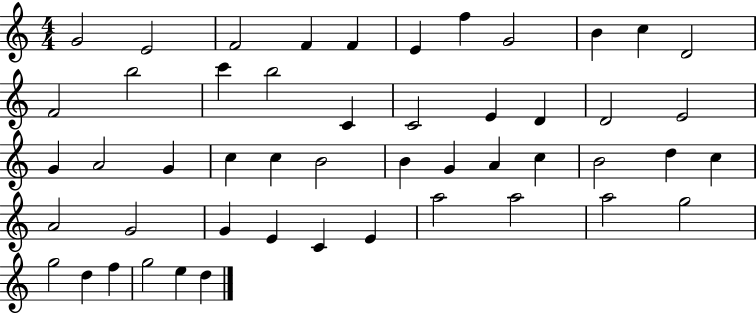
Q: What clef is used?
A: treble